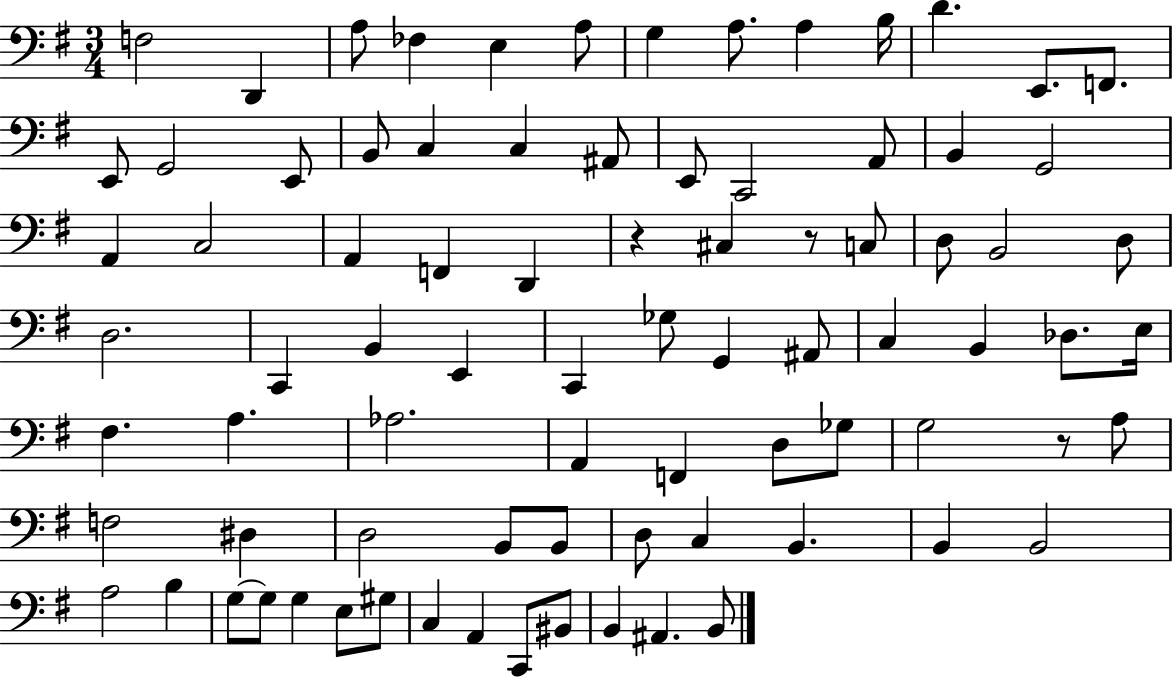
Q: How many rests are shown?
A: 3